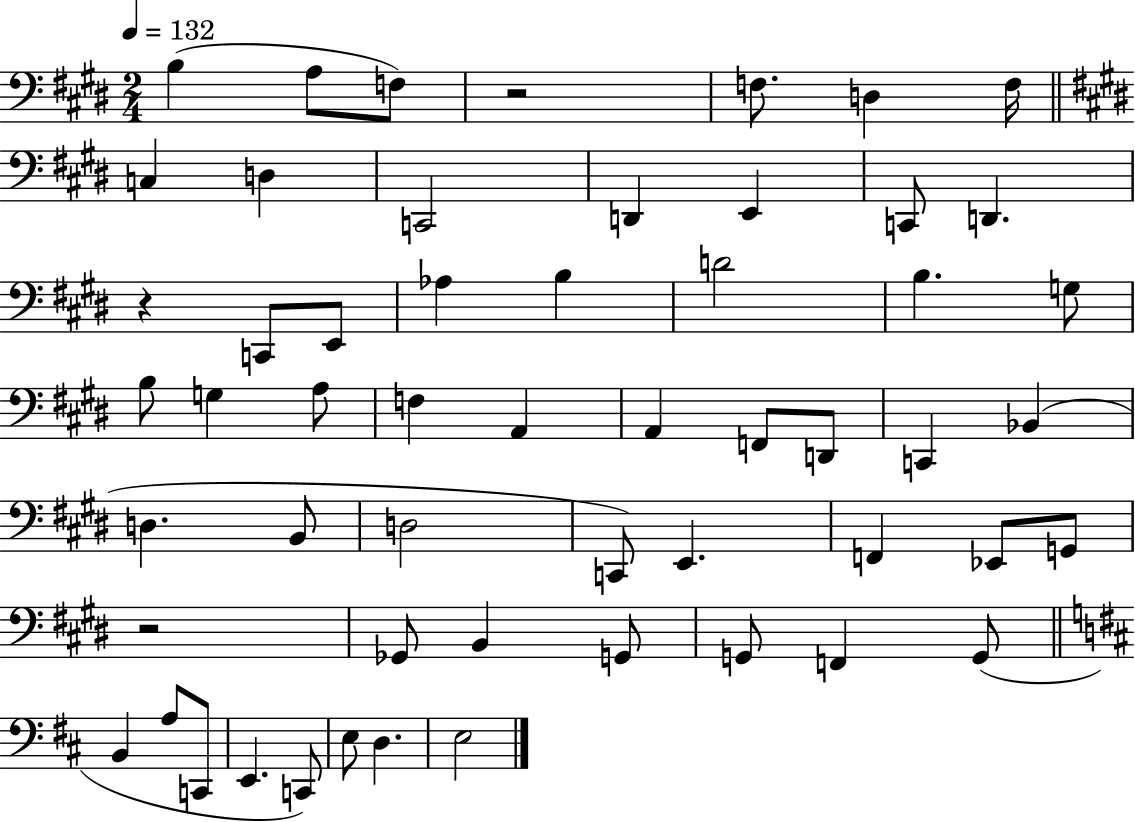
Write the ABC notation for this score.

X:1
T:
M:2/4
L:1/8
Q:1/4=132
K:E clef=bass
(B,2 A, =F,) | z4 | =F,3/2 =D,2 =F,/2 ||
K:E clef=bass
=C,2 =D,2 | =C,,4 | =D,,2 E,,2 | =C,, =D,,3 |
z2 =C,, E,, | _A,2 B,2 | =D4 | B,3 =G, |
B, =G,2 A, | =F,2 A,,2 | A,,2 =F,, =D,, | =C,,2 (_B,,2 |
=D,3 B,, | =D,4 | =C,,) E,,3 | =F,,2 _E,, =G,, |
z4 | _G,, B,,2 =G,, | =G,, =F,,2 (=G,, ||
K:D clef=bass
B,,2 A, =C,, | E,,3 =C,,) | E, D,3 | E,4 |]